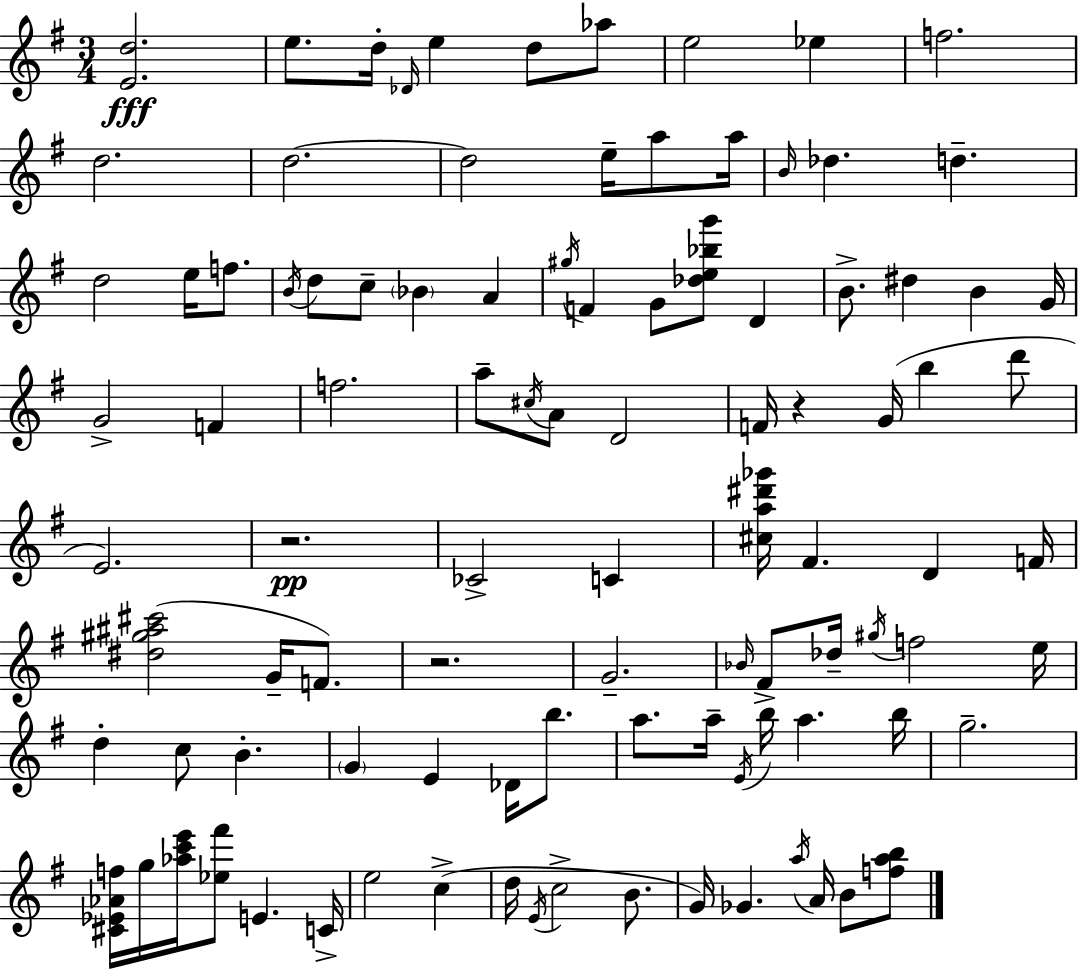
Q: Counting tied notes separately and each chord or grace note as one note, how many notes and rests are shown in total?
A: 99